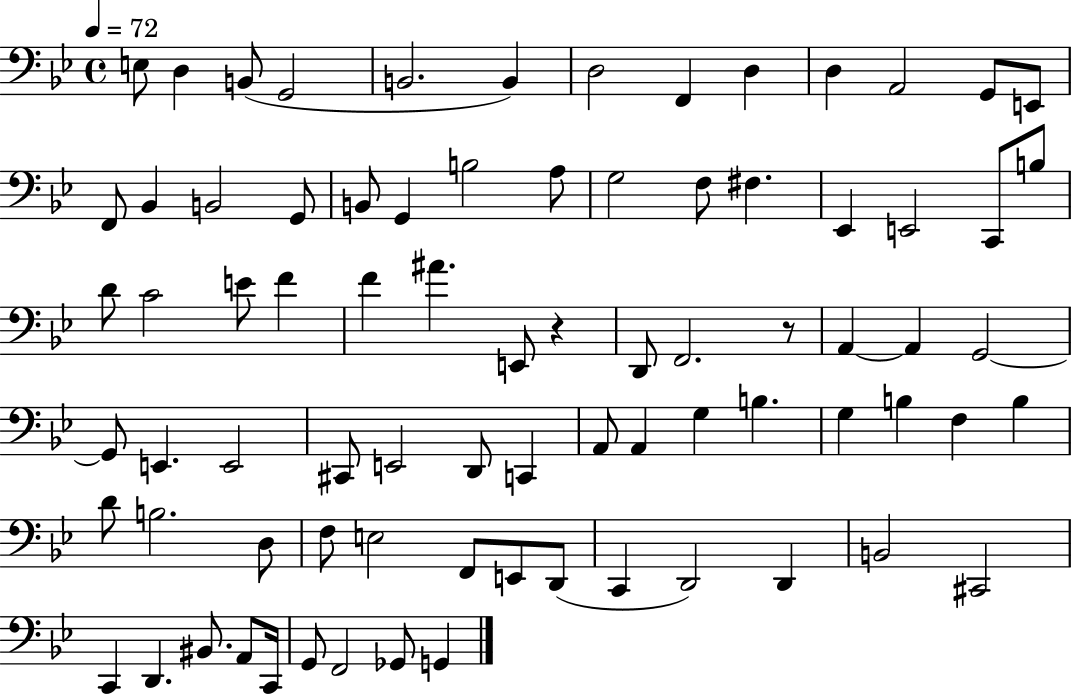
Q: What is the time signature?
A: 4/4